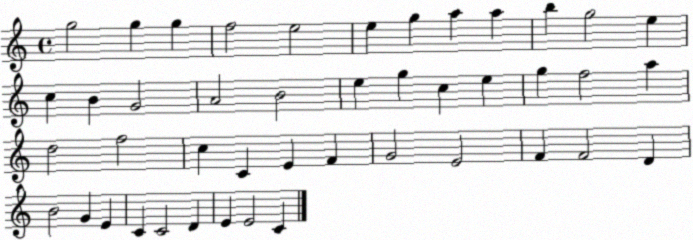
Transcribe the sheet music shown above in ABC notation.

X:1
T:
M:C
L:1/8
K:C
g4 g2 g2 | f4 e4 | e2 g2 a2 a2 | b2 g4 e2 |
c2 B2 G4 | A4 B4 | e2 g2 c2 e2 | g2 f4 a2 |
d4 f4 | c2 C2 E2 F2 | G4 E4 | F2 F4 D2 |
B4 G2 E2 | C2 C4 D2 | E2 E4 C2 |]